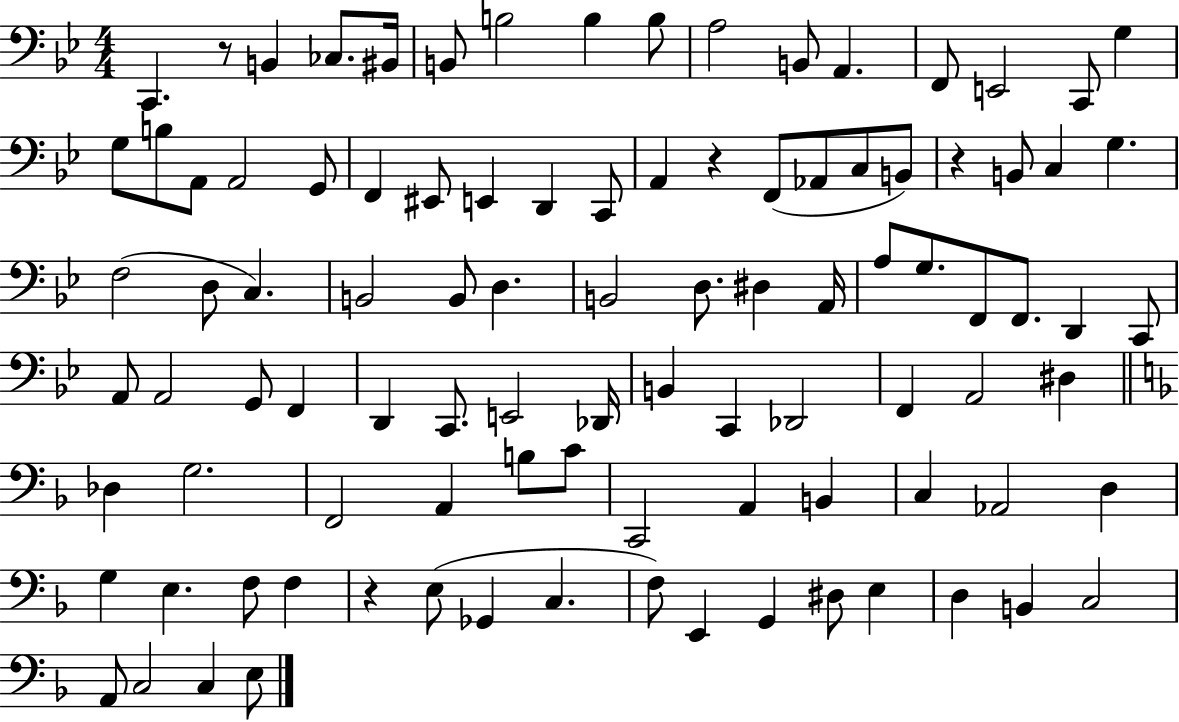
X:1
T:
M:4/4
L:1/8
K:Bb clef=bass
C,,3 z =B,,2 _C,3/2 ^B,,/2 | =B,, =B,4 =B,2 =B, | A,4 =B,, A,,3 | F,, =E,,4 C,, G,2 |
G, =B, A,, A,,4 G,, | F,,2 ^E,, =E,,2 D,,2 C,, | A,,2 z2 (F,, _A,, C, =B,,) | z2 =B,, C,2 G,3 |
(F,4 D, C,3) | =B,,4 =B,, D,3 | =B,,4 D,3/2 ^D,2 A,,/2 | A, G,3/2 F,, F,,3/2 D,,2 C,, |
A,, A,,4 G,, F,,2 | D,,2 C,,3/2 =E,,4 _D,,/2 | =B,,2 C,,2 _D,,4 | F,,2 A,,4 ^D,2 ||
K:F clef=bass
_D,2 G,6 | F,,4 A,,2 =B, C | C,,4 A,,2 =B,,2 | C,2 _A,,4 D,2 |
G,2 E,3 F, F,2 | z2 (E, _G,,2 C,3 | F,) E,,2 G,,2 ^D, E,2 | D,2 =B,,2 C,4 |
A,, C,4 C,2 E, |]